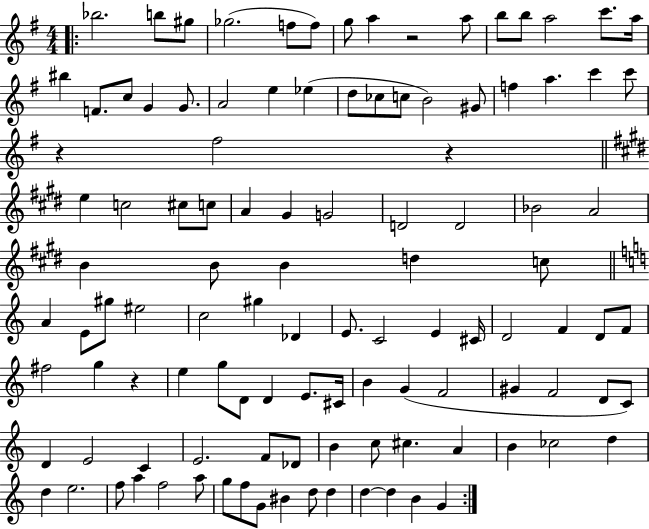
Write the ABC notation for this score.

X:1
T:
M:4/4
L:1/8
K:G
|: _b6 =b ^g | (_g6 =f =f) | g a2 z4 a | b b a4 c'3/2 a/2 |
^b2 =F3/2 c G2 G3/2 | A4 e2 (_e2 | d _c =c B4) ^G | =f2 a3 c'2 c' |
z2 f4 z2 ||
K:E
e2 =c4 ^c =c | A2 G2 =G4 | =D4 =D4 | _B4 A4 |
B2 B B2 =d2 =c ||
K:C
A2 E ^g ^e4 | c4 ^g2 _D2 | E3/2 C4 E2 ^C/2 | D4 F2 D F |
^f4 g2 z2 | e2 g D D2 E3/2 ^C/2 | B2 (G2 F4 | ^G2 F4 D C) |
D2 E4 C2 | E6 F _D | B2 c ^c3 A2 | B2 _c4 d2 |
d2 e6 | f a2 f4 a | g f G ^B2 d d2 | d2- d2 B2 G2 :|